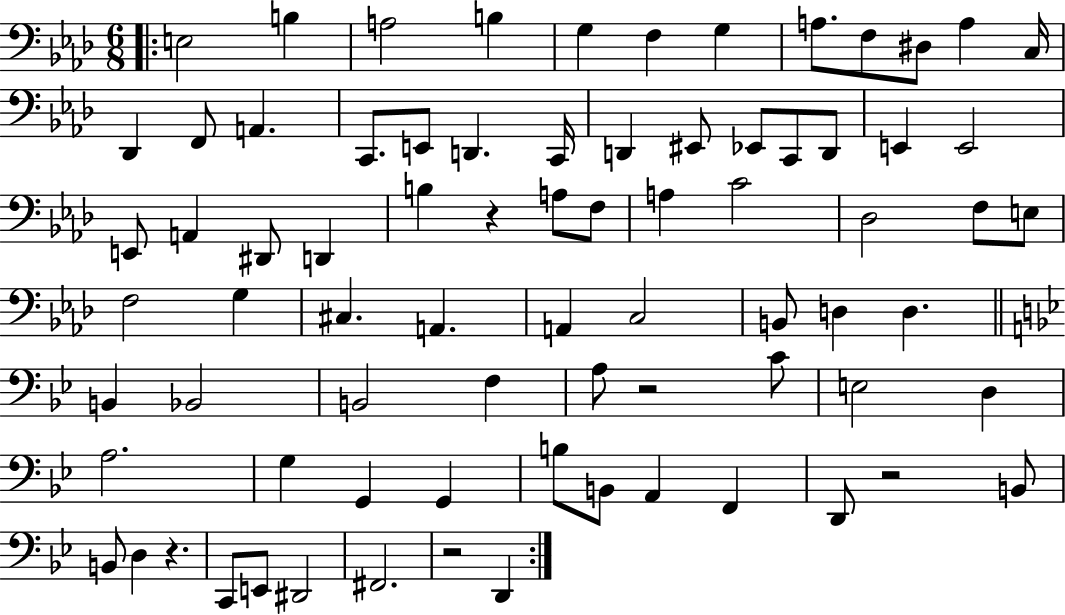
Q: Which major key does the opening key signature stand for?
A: Ab major